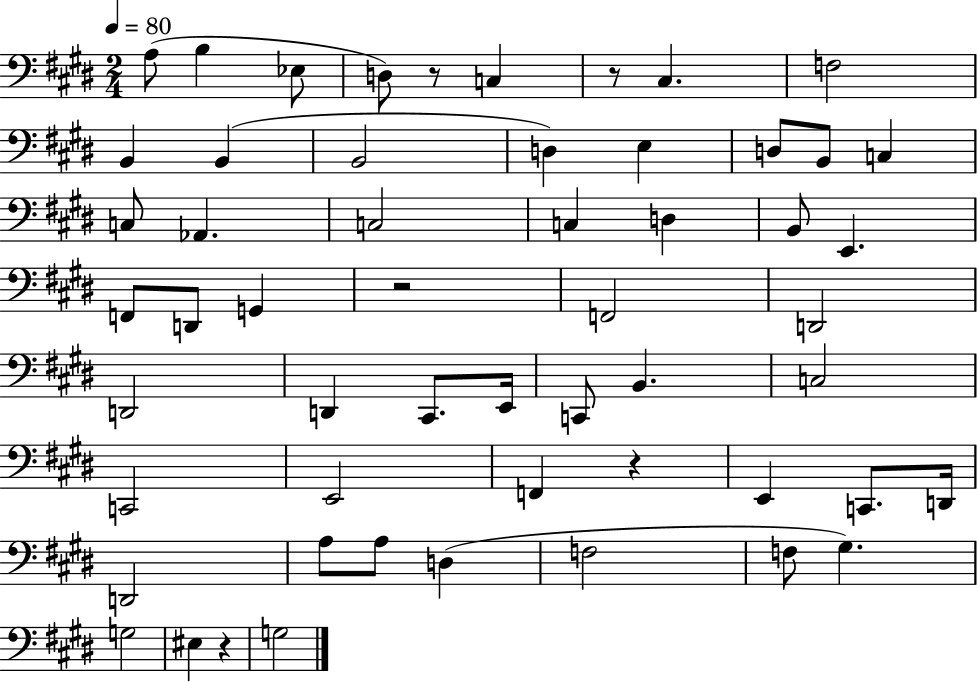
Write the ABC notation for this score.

X:1
T:
M:2/4
L:1/8
Q:1/4=80
K:E clef=bass
(A, B,2 _E, | =D,) z =C,2 | z C,3 | =F,4 |
B,,2 (B,,2 | B,,4 | =D,2) E,2 | =D, B,, =C,2 |
=C, _A,,3 | =C,4 | =C,2 =D,2 | B,, E,,3 |
=F,, =D,, =G,,2 | z4 | =F,,4 | =D,,4 |
=D,,4 | =D,,2 C,,3/2 E,,/2 | =C,, B,,3 | =C,4 |
=C,,4 | E,,4 | =F,,2 z2 | E,,2 =C,,3/2 =D,,/2 |
=D,,4 | A, A, (=D,2 | =F,4 | =F, G,3) |
=G,4 | ^E,2 z2 | =G,4 |]